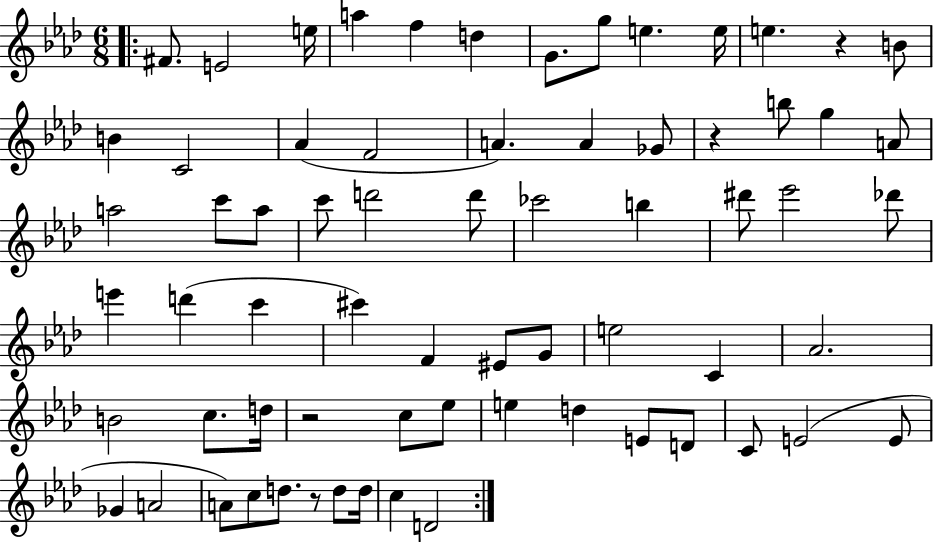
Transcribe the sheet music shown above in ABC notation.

X:1
T:
M:6/8
L:1/8
K:Ab
|: ^F3/2 =E4 =e/2 | =a2 f2 =d2 | G3/2 g =e3 =e/2 | =e3 z2 =B |
=B2 C4 | (A2 F4 | =A3) =A2 _G | z2 =b g2 =A |
=a4 c' =a | c' =d'4 =d' | _c'4 =b2 | ^d' e'4 _d' |
=e'2 (=d'2 c'2 | ^c'2) F2 ^E G | =e4 C2 | A6 |
=B4 c3/2 =d/2 | z4 c e | =e2 =d2 =E =D | C (=E4 =E |
_G2 =A4 | =A) c =d3/2 z =d =d/2 | c2 =D4 :|